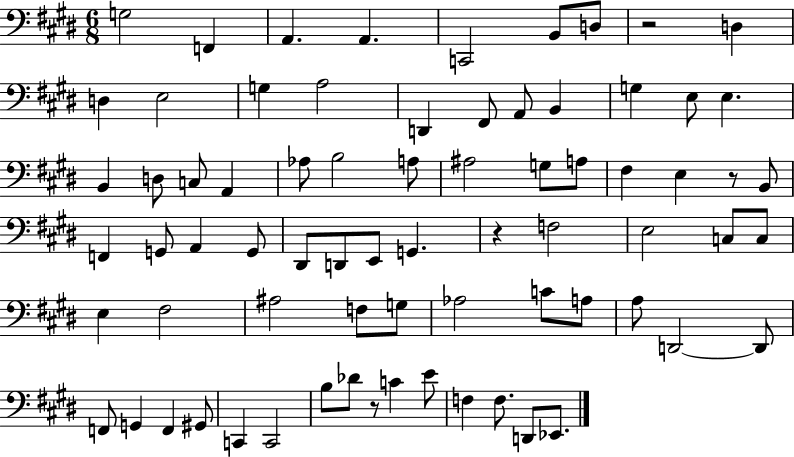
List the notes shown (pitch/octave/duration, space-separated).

G3/h F2/q A2/q. A2/q. C2/h B2/e D3/e R/h D3/q D3/q E3/h G3/q A3/h D2/q F#2/e A2/e B2/q G3/q E3/e E3/q. B2/q D3/e C3/e A2/q Ab3/e B3/h A3/e A#3/h G3/e A3/e F#3/q E3/q R/e B2/e F2/q G2/e A2/q G2/e D#2/e D2/e E2/e G2/q. R/q F3/h E3/h C3/e C3/e E3/q F#3/h A#3/h F3/e G3/e Ab3/h C4/e A3/e A3/e D2/h D2/e F2/e G2/q F2/q G#2/e C2/q C2/h B3/e Db4/e R/e C4/q E4/e F3/q F3/e. D2/e Eb2/e.